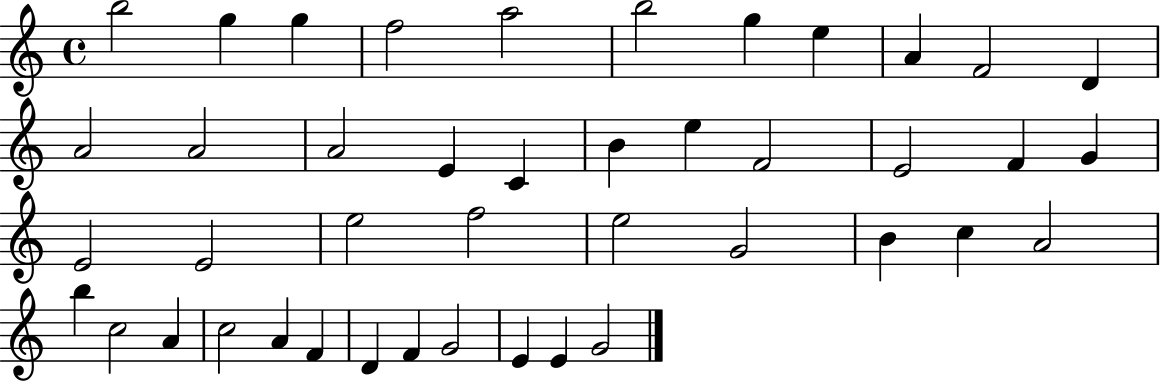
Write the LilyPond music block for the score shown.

{
  \clef treble
  \time 4/4
  \defaultTimeSignature
  \key c \major
  b''2 g''4 g''4 | f''2 a''2 | b''2 g''4 e''4 | a'4 f'2 d'4 | \break a'2 a'2 | a'2 e'4 c'4 | b'4 e''4 f'2 | e'2 f'4 g'4 | \break e'2 e'2 | e''2 f''2 | e''2 g'2 | b'4 c''4 a'2 | \break b''4 c''2 a'4 | c''2 a'4 f'4 | d'4 f'4 g'2 | e'4 e'4 g'2 | \break \bar "|."
}